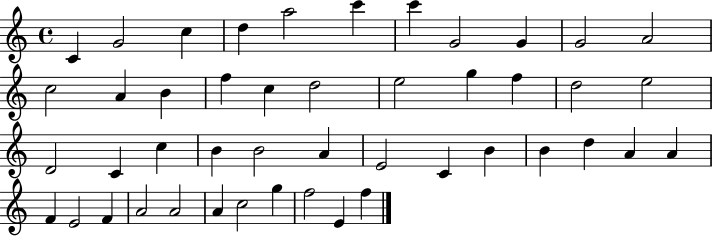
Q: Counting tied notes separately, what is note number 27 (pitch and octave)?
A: B4